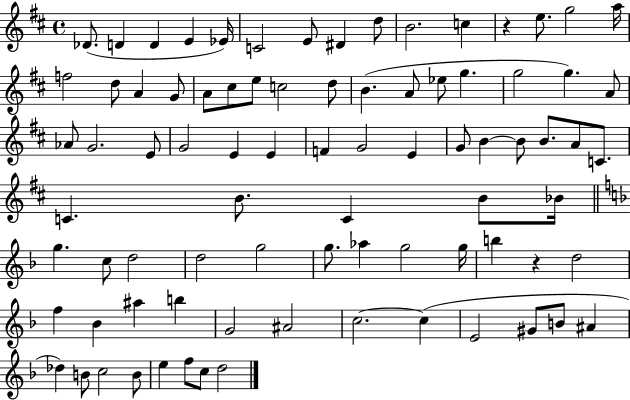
Db4/e. D4/q D4/q E4/q Eb4/s C4/h E4/e D#4/q D5/e B4/h. C5/q R/q E5/e. G5/h A5/s F5/h D5/e A4/q G4/e A4/e C#5/e E5/e C5/h D5/e B4/q. A4/e Eb5/e G5/q. G5/h G5/q. A4/e Ab4/e G4/h. E4/e G4/h E4/q E4/q F4/q G4/h E4/q G4/e B4/q B4/e B4/e. A4/e C4/e. C4/q. B4/e. C4/q B4/e Bb4/s G5/q. C5/e D5/h D5/h G5/h G5/e. Ab5/q G5/h G5/s B5/q R/q D5/h F5/q Bb4/q A#5/q B5/q G4/h A#4/h C5/h. C5/q E4/h G#4/e B4/e A#4/q Db5/q B4/e C5/h B4/e E5/q F5/e C5/e D5/h